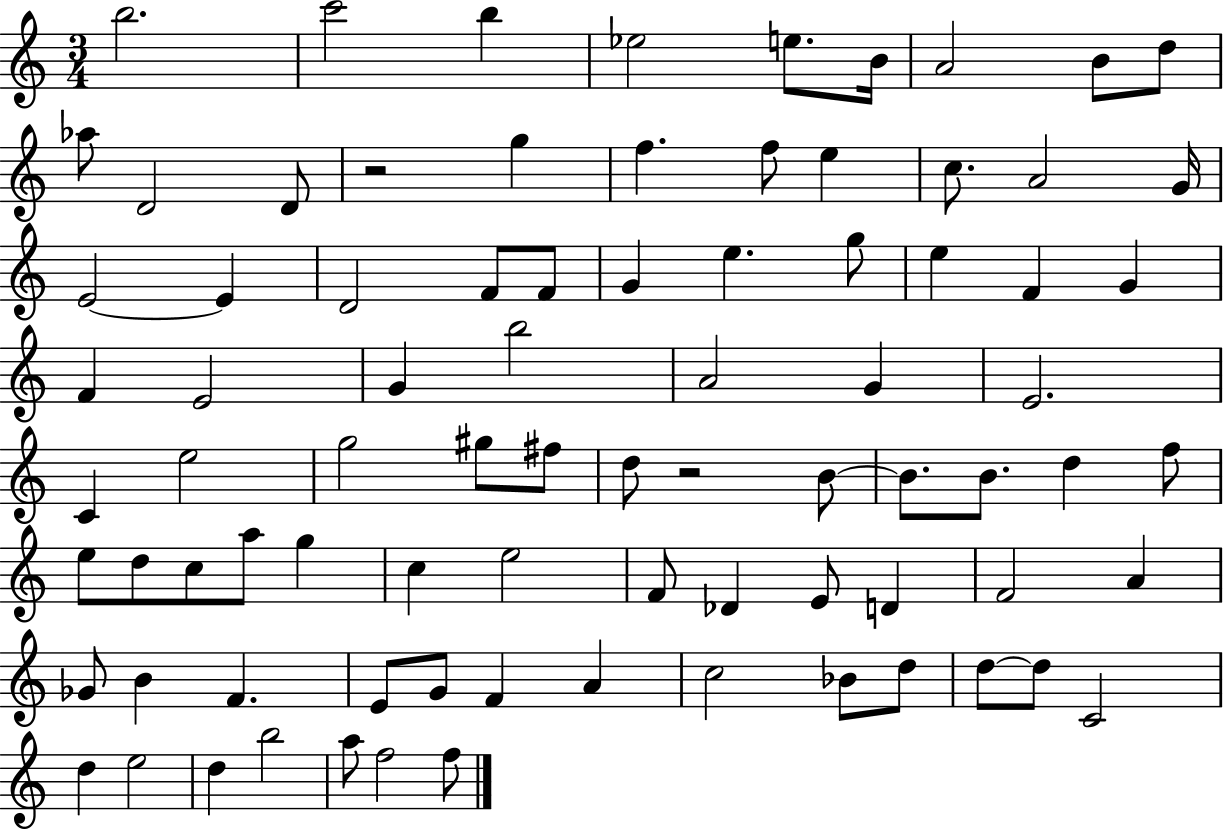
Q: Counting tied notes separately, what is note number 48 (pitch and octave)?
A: F5